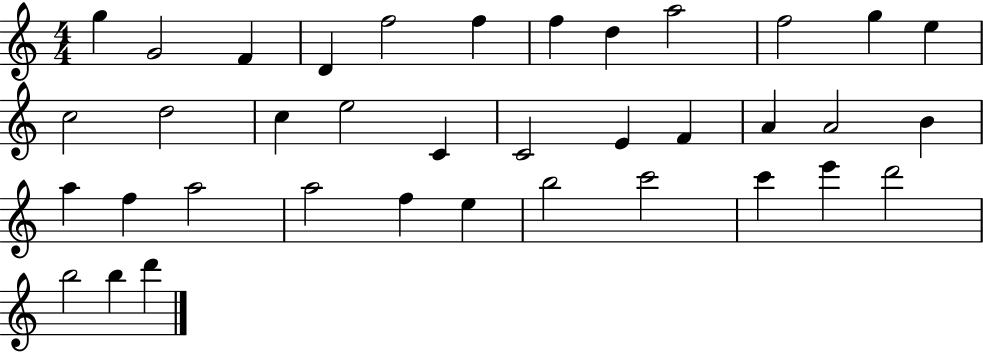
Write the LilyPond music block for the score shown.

{
  \clef treble
  \numericTimeSignature
  \time 4/4
  \key c \major
  g''4 g'2 f'4 | d'4 f''2 f''4 | f''4 d''4 a''2 | f''2 g''4 e''4 | \break c''2 d''2 | c''4 e''2 c'4 | c'2 e'4 f'4 | a'4 a'2 b'4 | \break a''4 f''4 a''2 | a''2 f''4 e''4 | b''2 c'''2 | c'''4 e'''4 d'''2 | \break b''2 b''4 d'''4 | \bar "|."
}